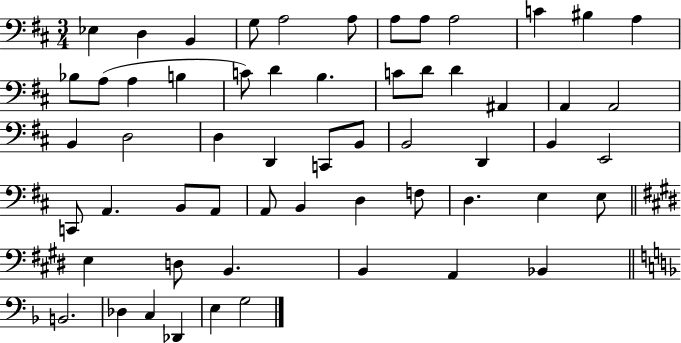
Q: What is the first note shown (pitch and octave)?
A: Eb3